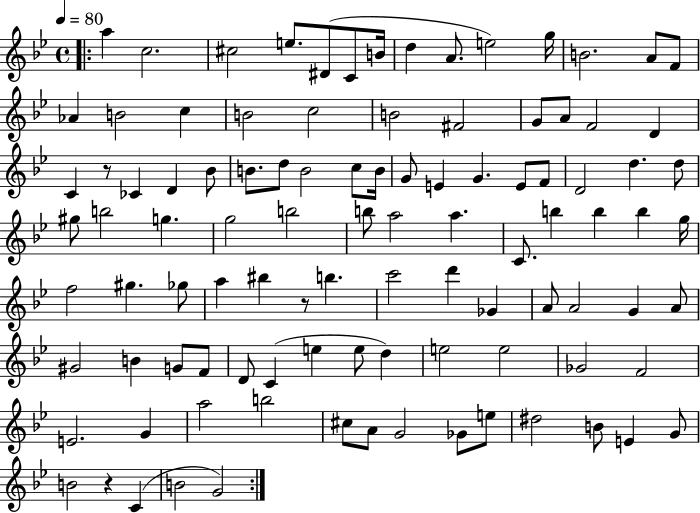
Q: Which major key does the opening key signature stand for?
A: Bb major